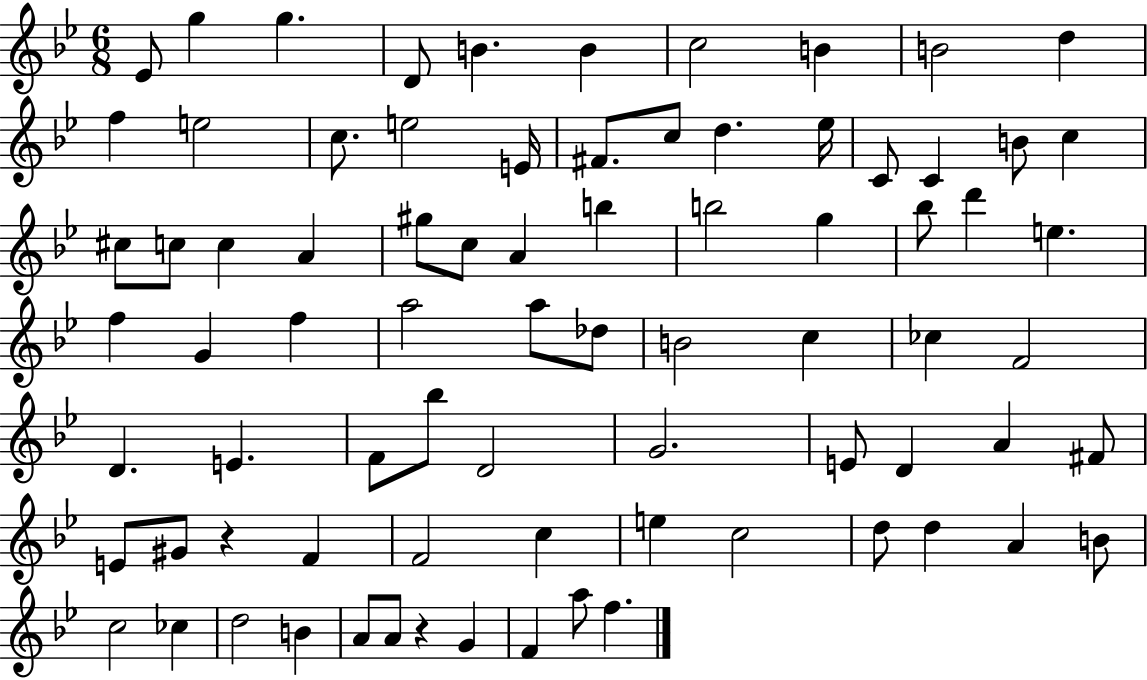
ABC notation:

X:1
T:
M:6/8
L:1/8
K:Bb
E g2 g3 | D =B3 =B2 | c4 =B2 | =B4 d2 |
f2 =e4 | c3/2 =e4 =E/2 | ^F3/2 c d3 e/2 | C C2 =B c2 |
^c =c =c2 A2 | ^g c A2 =b2 | =b4 g2 | b d'2 =e3 |
f2 G2 f2 | a4 a _d | =B4 c2 | _c2 F4 |
D3 =E3 | F b D4 | G6 | =E D2 A2 ^F |
=E ^G z2 F2 | F4 c2 | =e2 c4 | d d2 A2 =B |
c4 _c2 | d4 =B2 | A A z2 G2 | F2 a f3 |]